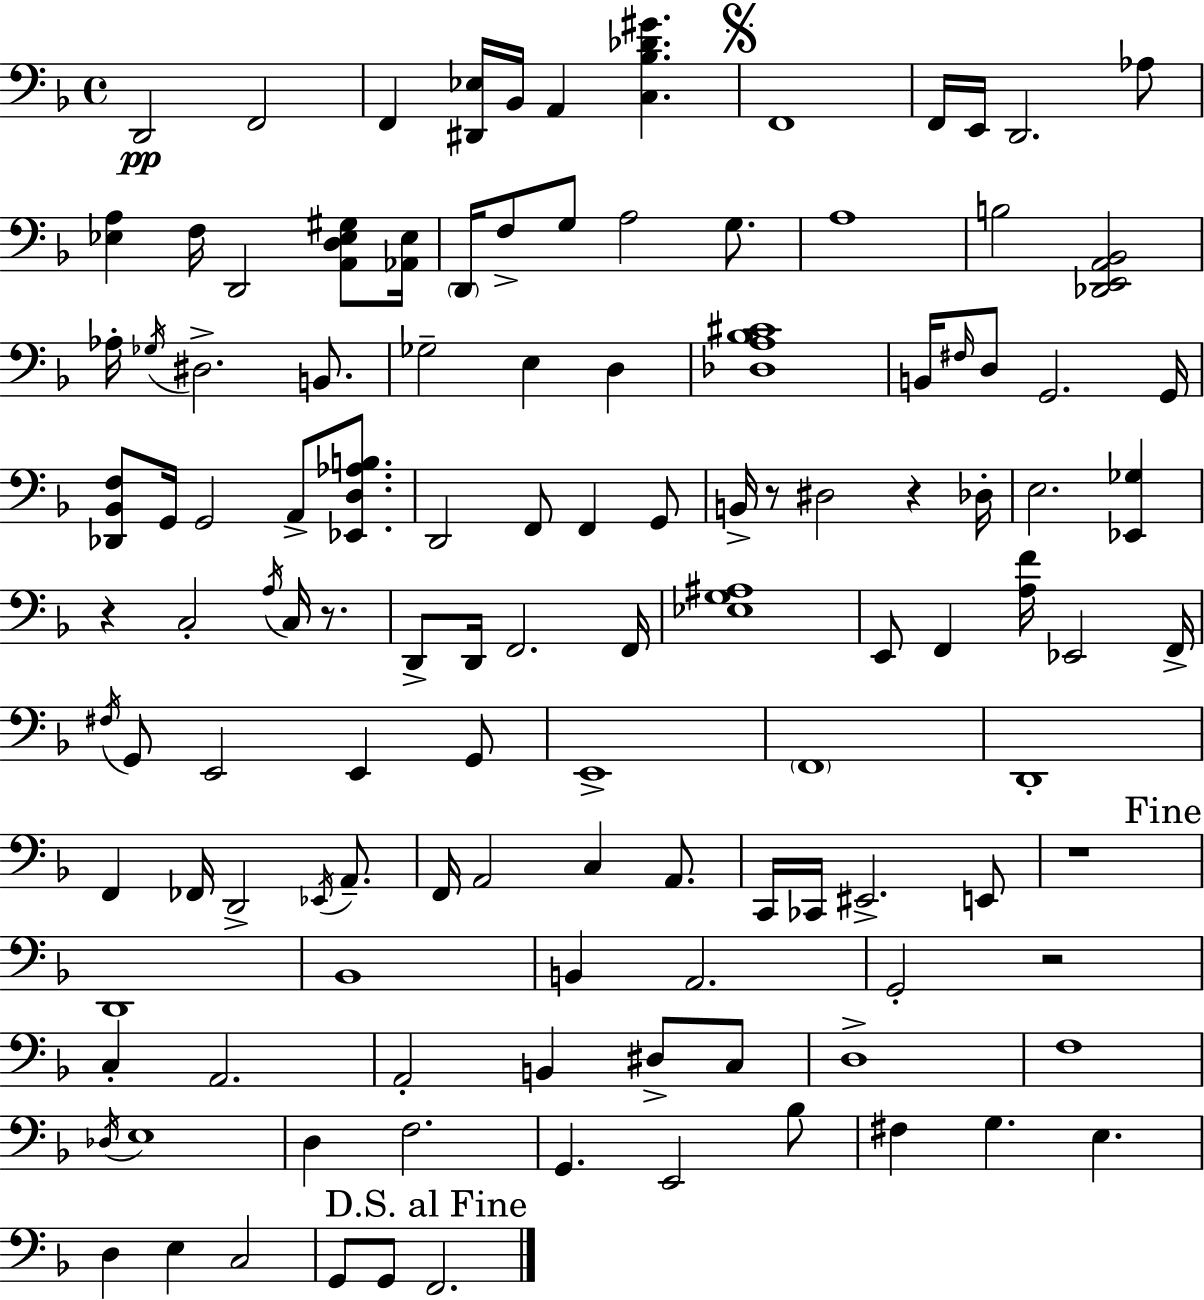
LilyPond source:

{
  \clef bass
  \time 4/4
  \defaultTimeSignature
  \key f \major
  d,2\pp f,2 | f,4 <dis, ees>16 bes,16 a,4 <c bes des' gis'>4. | \mark \markup { \musicglyph "scripts.segno" } f,1 | f,16 e,16 d,2. aes8 | \break <ees a>4 f16 d,2 <a, d ees gis>8 <aes, ees>16 | \parenthesize d,16 f8-> g8 a2 g8. | a1 | b2 <des, e, a, bes,>2 | \break aes16-. \acciaccatura { ges16 } dis2.-> b,8. | ges2-- e4 d4 | <des a bes cis'>1 | b,16 \grace { fis16 } d8 g,2. g,16 | \break <des, bes, f>8 g,16 g,2 a,8-> <ees, d aes b>8. | d,2 f,8 f,4 g,8 | b,16-> r8 dis2 r4 des16-. | e2. <ees, ges>4 | \break r4 c2-. \acciaccatura { a16 } c16 r8. | d,8-> d,16 f,2. f,16 | <ees g ais>1 | e,8 f,4 <a f'>16 ees,2 f,16-> | \break \acciaccatura { fis16 } g,8 e,2 e,4 g,8 | e,1-> | \parenthesize f,1 | d,1-. | \break f,4 fes,16 d,2-> \acciaccatura { ees,16 } a,8.-- | f,16 a,2 c4 a,8. | c,16 ces,16 eis,2.-> e,8 | r1 | \break \once \override Score.RehearsalMark.break-visibility = #begin-of-line-invisible \once \override Score.RehearsalMark.self-alignment-X = #RIGHT \mark "Fine" d,1 | bes,1 | b,4 a,2. | g,2-. r2 | \break c4-. a,2. | a,2-. b,4 dis8-> c8 | d1-> | f1 | \break \acciaccatura { des16 } e1 | d4 f2. | g,4. e,2 bes8 | fis4 g4. e4. | \break d4 e4 c2 | g,8 g,8 f,2. | \once \override Score.RehearsalMark.break-visibility = #begin-of-line-invisible \once \override Score.RehearsalMark.self-alignment-X = #RIGHT \mark "D.S. al Fine" \bar "|."
}